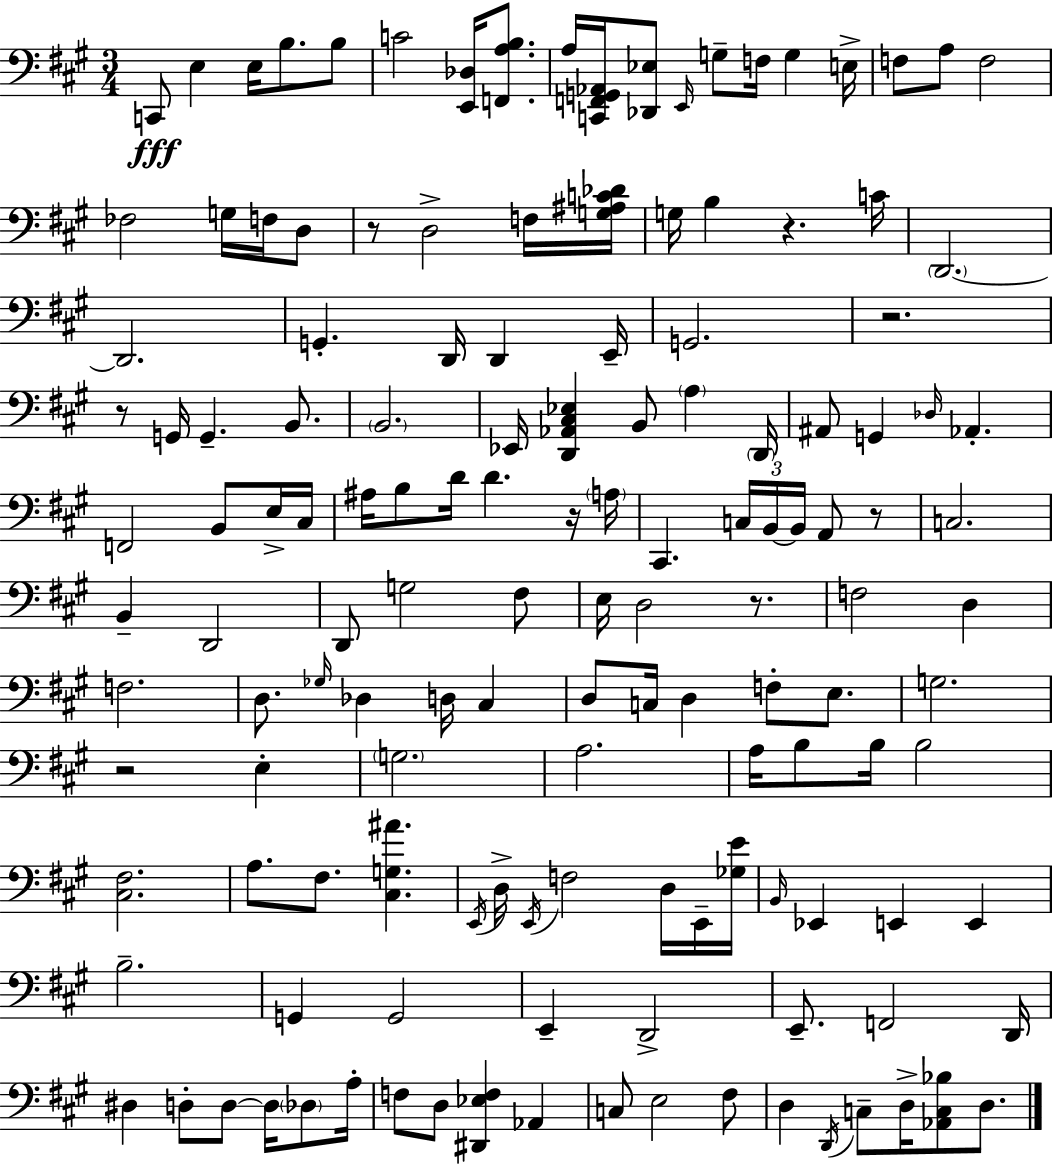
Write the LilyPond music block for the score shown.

{
  \clef bass
  \numericTimeSignature
  \time 3/4
  \key a \major
  c,8\fff e4 e16 b8. b8 | c'2 <e, des>16 <f, a b>8. | a16 <c, f, g, aes,>16 <des, ees>8 \grace { e,16 } g8-- f16 g4 e16-> | f8 a8 f2 | \break fes2 g16 f16 d8 | r8 d2-> f16 <g ais c' des'>16 | g16 b4 r4. c'16 | \parenthesize d,2.~ | \break d,2. | g,4.-. d,16 d,4 e,16-- | g,2. | r2. | \break r8 g,16 g,4.-- b,8. | \parenthesize b,2. | ees,16 <d, aes, cis ees>4 b,8 \parenthesize a4 \parenthesize d,16 | ais,8 g,4 \grace { des16 } aes,4.-. | \break f,2 b,8 e16-> cis16 | ais16 b8 d'16 d'4. r16 \parenthesize a16 | cis,4. \tuplet 3/2 { c16 b,16~ b,16 } a,8 r8 | c2. | \break b,4-- d,2 | d,8 g2 fis8 | e16 d2 r8. | f2 d4 | \break f2. | d8. \grace { ges16 } des4 d16 cis4 | d8 c16 d4 f8-. e8. | g2. | \break r2 e4-. | \parenthesize g2. | a2. | a16 b8 b16 b2 | \break <cis fis>2. | a8. fis8. <cis g ais'>4. | \acciaccatura { e,16 } d16-> \acciaccatura { e,16 } f2 d16 e,16-- <ges e'>16 | \grace { b,16 } ees,4 e,4 e,4 | \break b2.-- | g,4 g,2 | e,4-- d,2-> | e,8.-- f,2 d,16 | \break dis4 d8-. d8~ d16 \parenthesize des8 a16-. | f8 d8 <dis, ees f>4 aes,4 | c8 e2 fis8 | d4 \acciaccatura { d,16 } c8-- d16-> <aes, c bes>8 d8. | \break \bar "|."
}